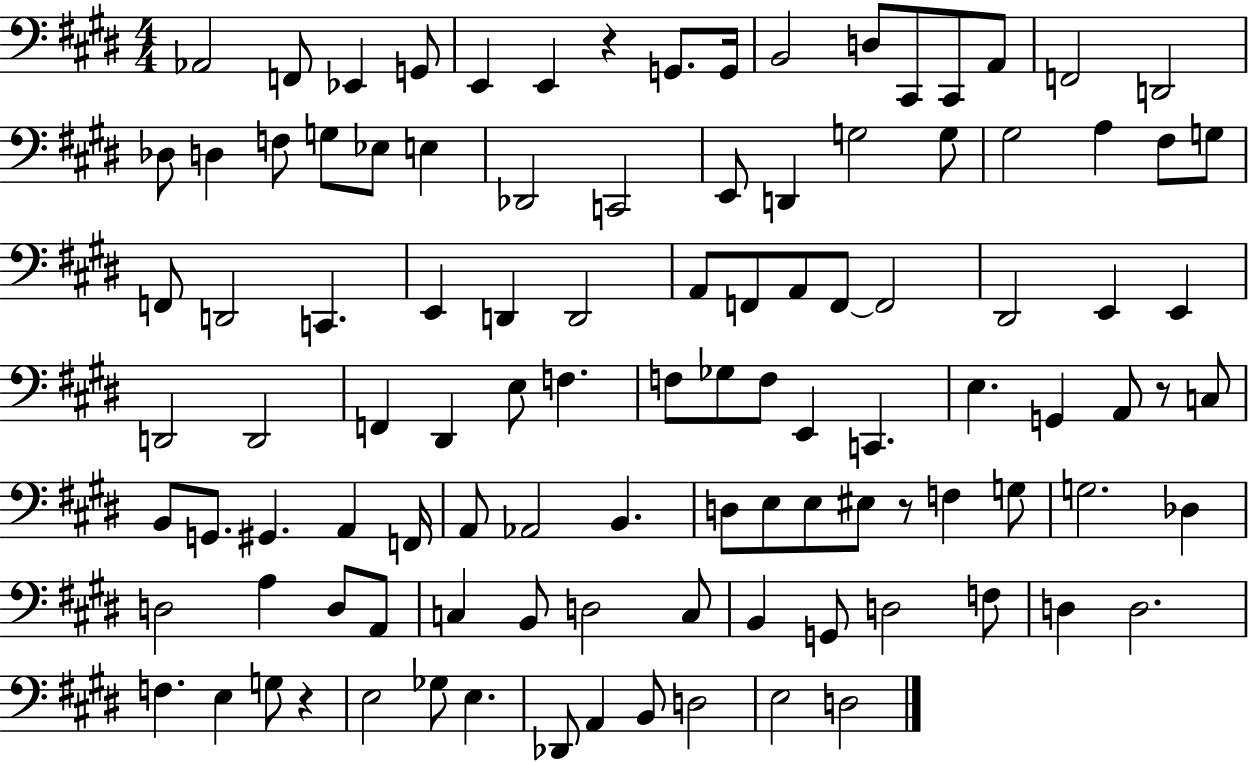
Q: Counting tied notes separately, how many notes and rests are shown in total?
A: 106